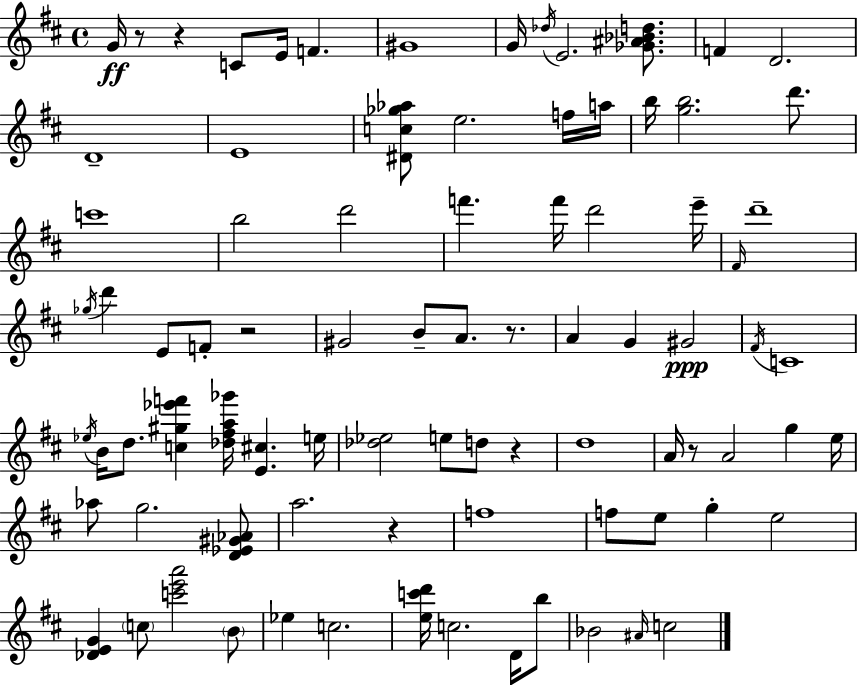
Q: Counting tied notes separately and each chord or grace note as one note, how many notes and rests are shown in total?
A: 85